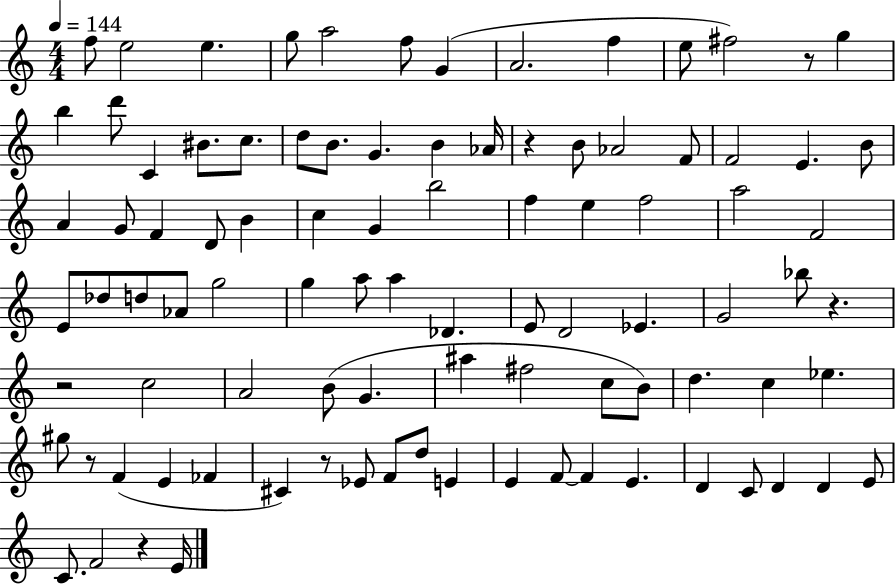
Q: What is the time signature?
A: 4/4